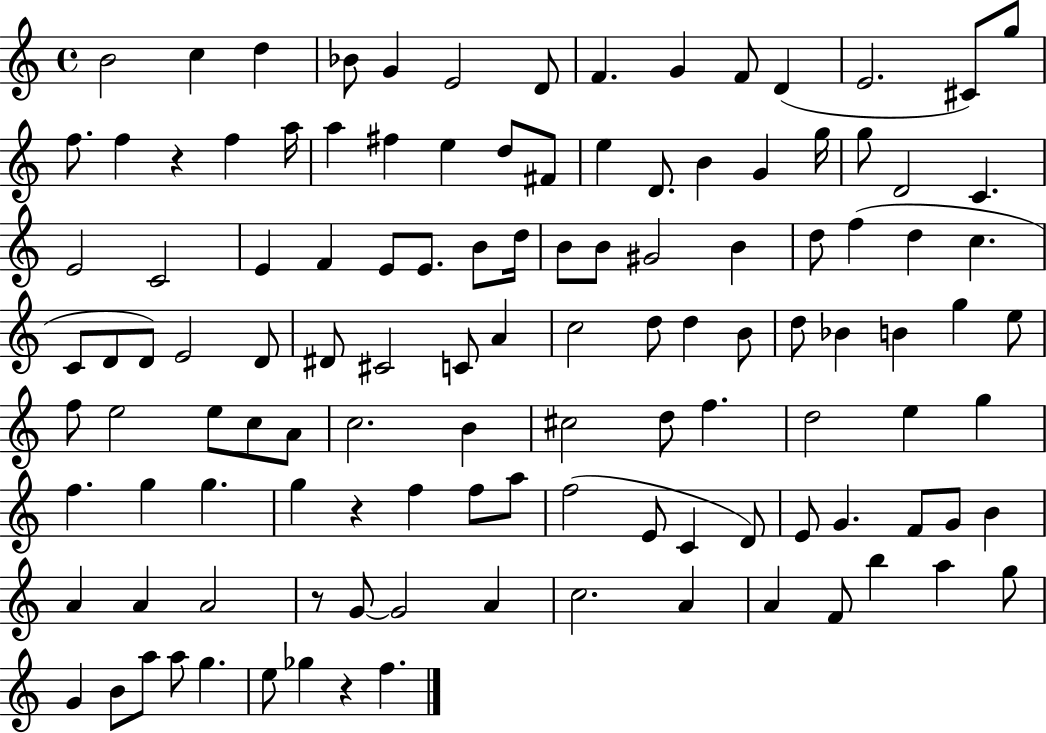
B4/h C5/q D5/q Bb4/e G4/q E4/h D4/e F4/q. G4/q F4/e D4/q E4/h. C#4/e G5/e F5/e. F5/q R/q F5/q A5/s A5/q F#5/q E5/q D5/e F#4/e E5/q D4/e. B4/q G4/q G5/s G5/e D4/h C4/q. E4/h C4/h E4/q F4/q E4/e E4/e. B4/e D5/s B4/e B4/e G#4/h B4/q D5/e F5/q D5/q C5/q. C4/e D4/e D4/e E4/h D4/e D#4/e C#4/h C4/e A4/q C5/h D5/e D5/q B4/e D5/e Bb4/q B4/q G5/q E5/e F5/e E5/h E5/e C5/e A4/e C5/h. B4/q C#5/h D5/e F5/q. D5/h E5/q G5/q F5/q. G5/q G5/q. G5/q R/q F5/q F5/e A5/e F5/h E4/e C4/q D4/e E4/e G4/q. F4/e G4/e B4/q A4/q A4/q A4/h R/e G4/e G4/h A4/q C5/h. A4/q A4/q F4/e B5/q A5/q G5/e G4/q B4/e A5/e A5/e G5/q. E5/e Gb5/q R/q F5/q.